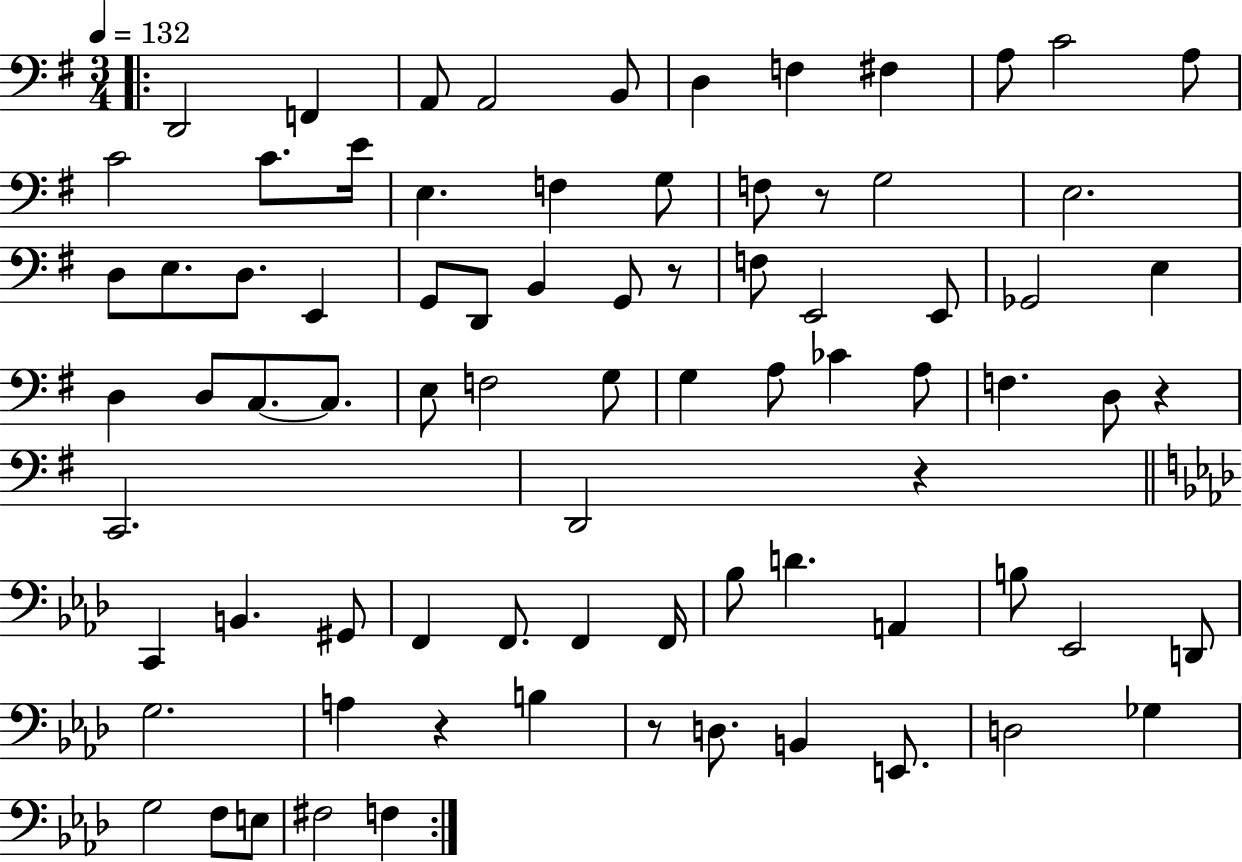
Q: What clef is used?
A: bass